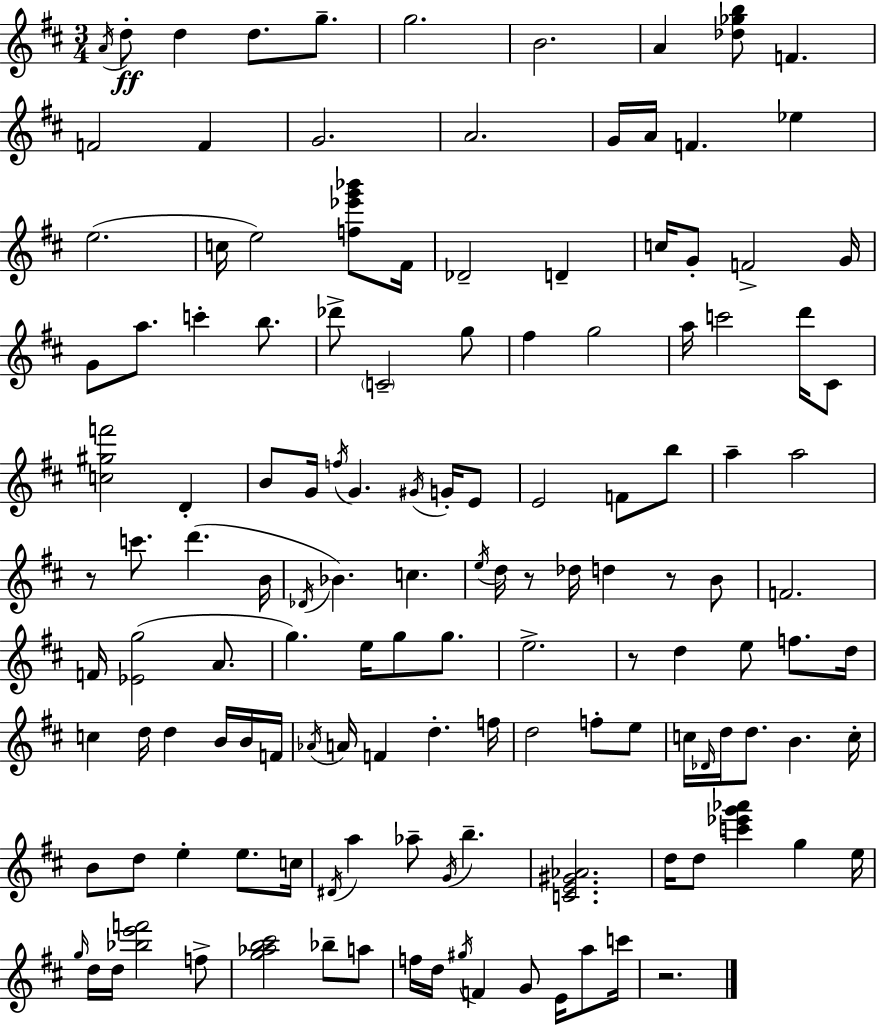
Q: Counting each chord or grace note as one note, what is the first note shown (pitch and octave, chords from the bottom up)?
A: A4